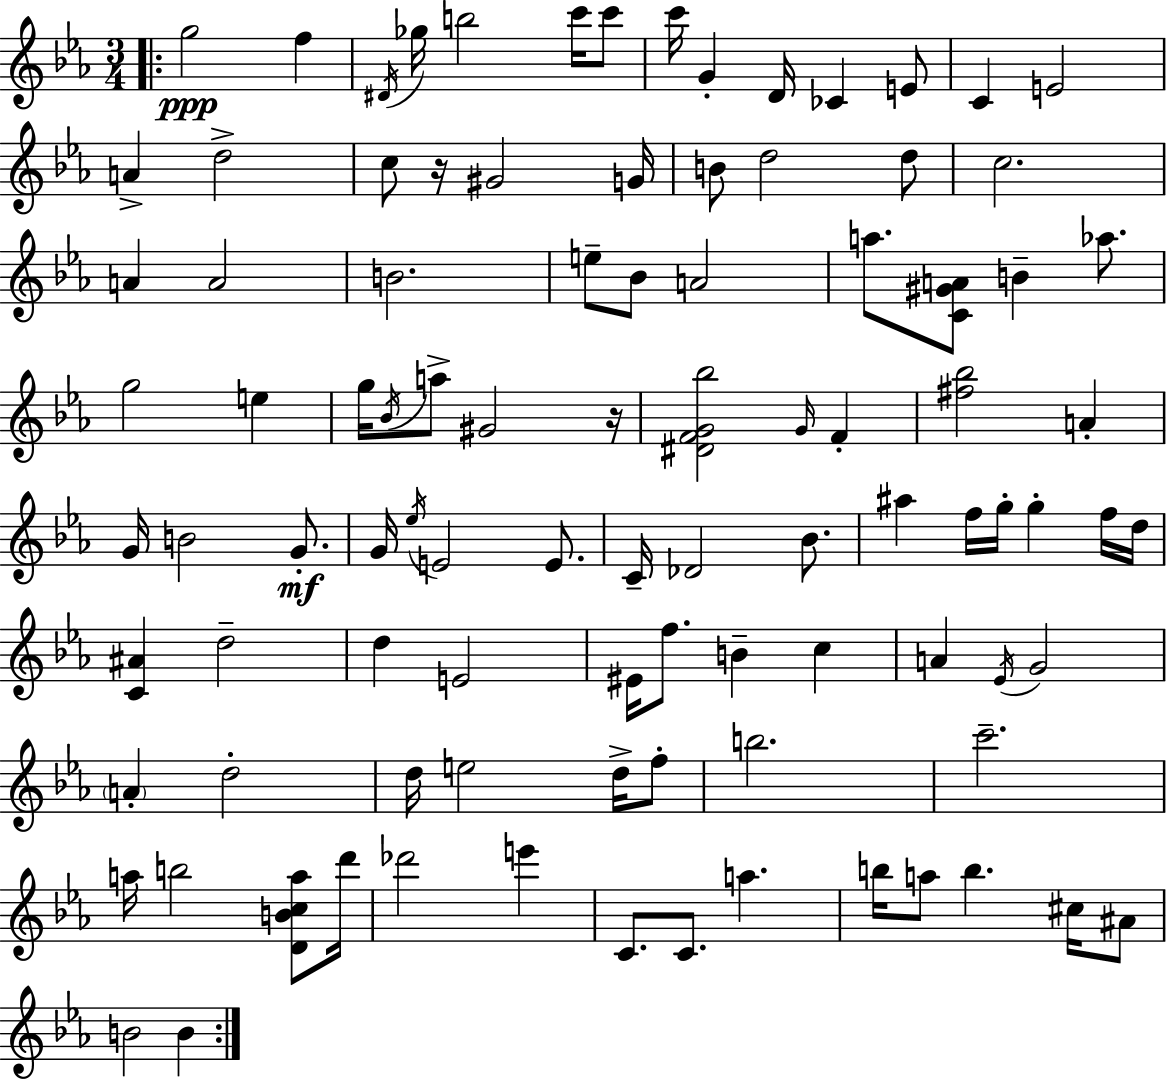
{
  \clef treble
  \numericTimeSignature
  \time 3/4
  \key c \minor
  \repeat volta 2 { \bar ".|:" g''2\ppp f''4 | \acciaccatura { dis'16 } ges''16 b''2 c'''16 c'''8 | c'''16 g'4-. d'16 ces'4 e'8 | c'4 e'2 | \break a'4-> d''2-> | c''8 r16 gis'2 g'16 | b'8 d''2 d''8 | c''2. | \break a'4 a'2 | b'2. | e''8-- bes'8 a'2 | a''8. <c' gis' a'>8 b'4-- aes''8. | \break g''2 e''4 | g''16 \acciaccatura { bes'16 } a''8-> gis'2 r16 | <dis' f' g' bes''>2 \grace { g'16 } f'4-. | <fis'' bes''>2 a'4-. | \break g'16 b'2 g'8.-.\mf | g'16 \acciaccatura { ees''16 } e'2 e'8. | c'16-- des'2 bes'8. | ais''4 f''16 g''16-. g''4-. f''16 d''16 | \break <c' ais'>4 d''2-- | d''4 e'2 | eis'16 f''8. b'4-- c''4 | a'4 \acciaccatura { ees'16 } g'2 | \break \parenthesize a'4-. d''2-. | d''16 e''2 d''16-> f''8-. | b''2. | c'''2.-- | \break a''16 b''2 <d' b' c'' a''>8 d'''16 | des'''2 e'''4 | c'8. c'8. a''4. | b''16 a''8 b''4. cis''16 ais'8 | \break b'2 b'4 | }
}